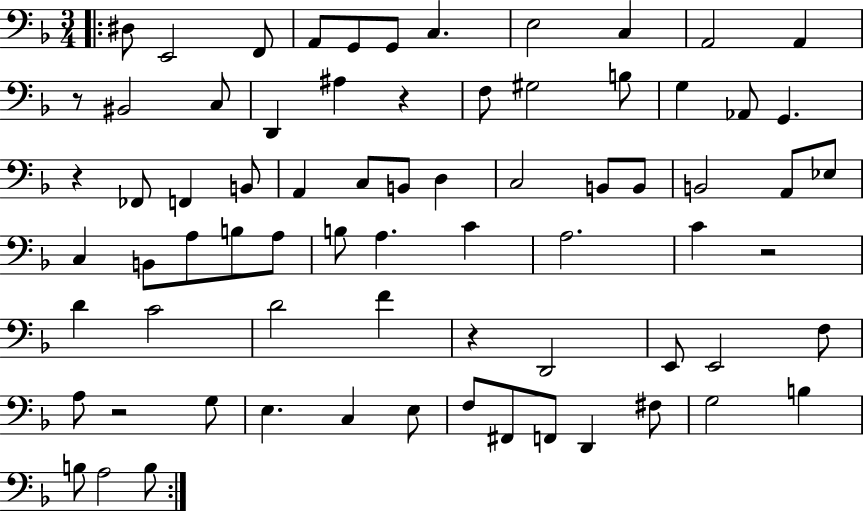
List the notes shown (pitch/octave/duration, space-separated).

D#3/e E2/h F2/e A2/e G2/e G2/e C3/q. E3/h C3/q A2/h A2/q R/e B#2/h C3/e D2/q A#3/q R/q F3/e G#3/h B3/e G3/q Ab2/e G2/q. R/q Fb2/e F2/q B2/e A2/q C3/e B2/e D3/q C3/h B2/e B2/e B2/h A2/e Eb3/e C3/q B2/e A3/e B3/e A3/e B3/e A3/q. C4/q A3/h. C4/q R/h D4/q C4/h D4/h F4/q R/q D2/h E2/e E2/h F3/e A3/e R/h G3/e E3/q. C3/q E3/e F3/e F#2/e F2/e D2/q F#3/e G3/h B3/q B3/e A3/h B3/e